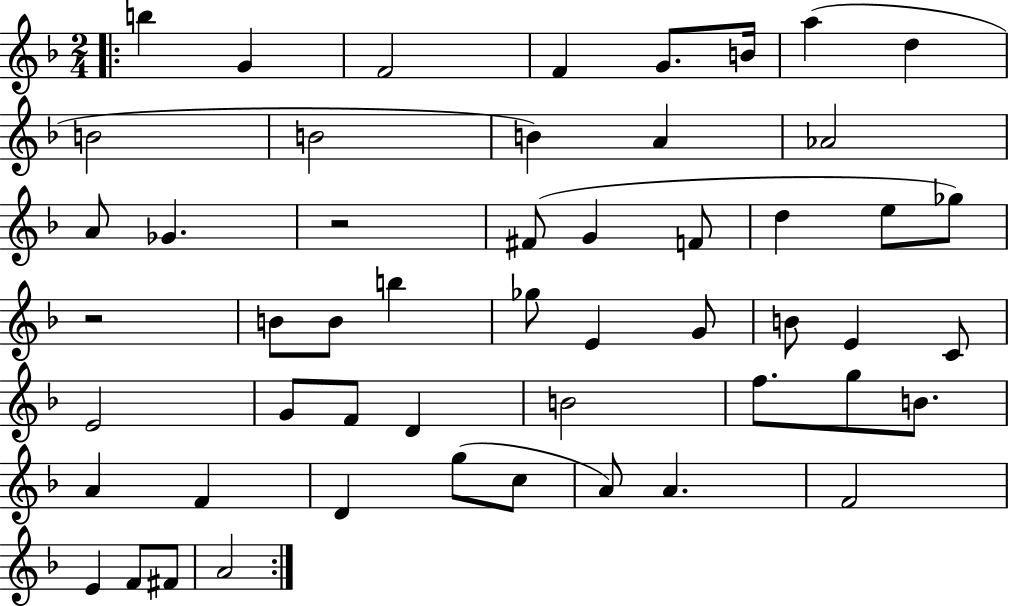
B5/q G4/q F4/h F4/q G4/e. B4/s A5/q D5/q B4/h B4/h B4/q A4/q Ab4/h A4/e Gb4/q. R/h F#4/e G4/q F4/e D5/q E5/e Gb5/e R/h B4/e B4/e B5/q Gb5/e E4/q G4/e B4/e E4/q C4/e E4/h G4/e F4/e D4/q B4/h F5/e. G5/e B4/e. A4/q F4/q D4/q G5/e C5/e A4/e A4/q. F4/h E4/q F4/e F#4/e A4/h